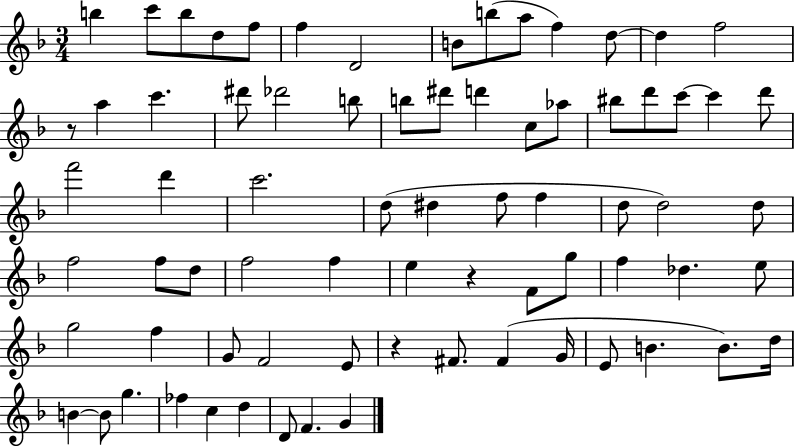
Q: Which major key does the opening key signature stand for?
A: F major